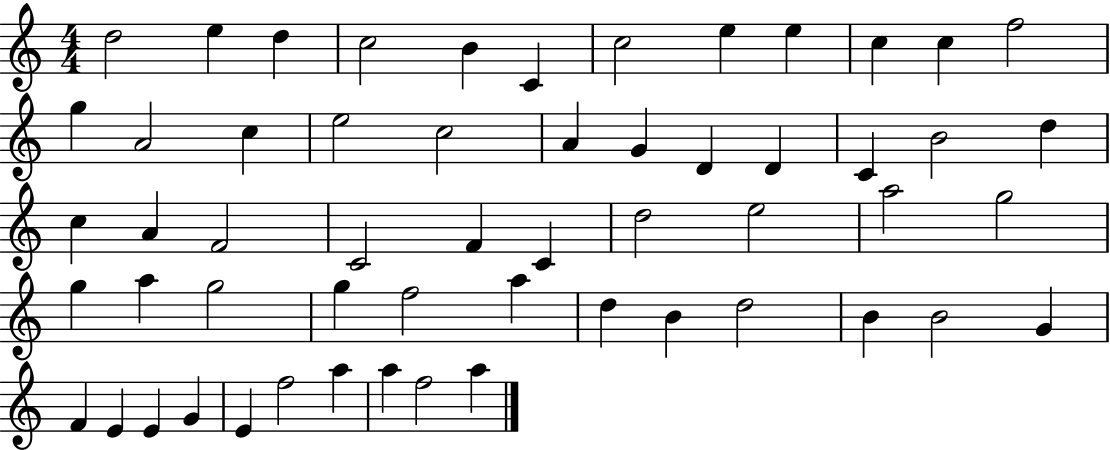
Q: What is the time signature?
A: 4/4